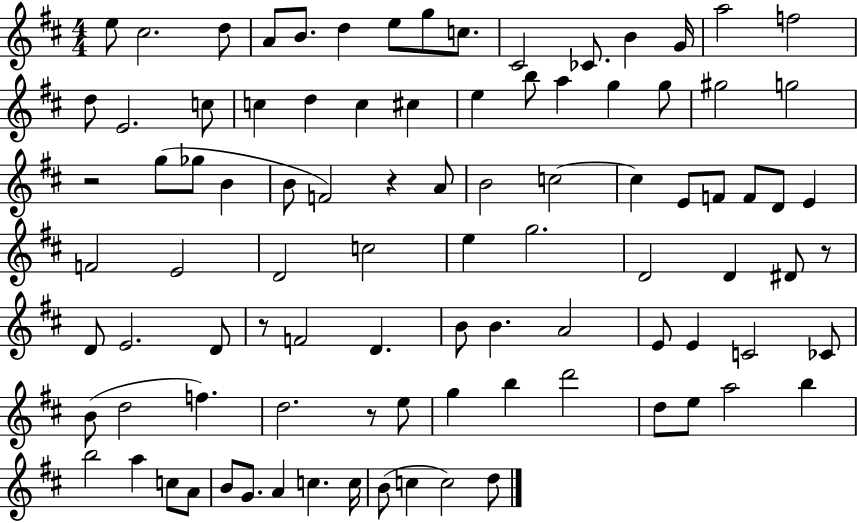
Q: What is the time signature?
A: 4/4